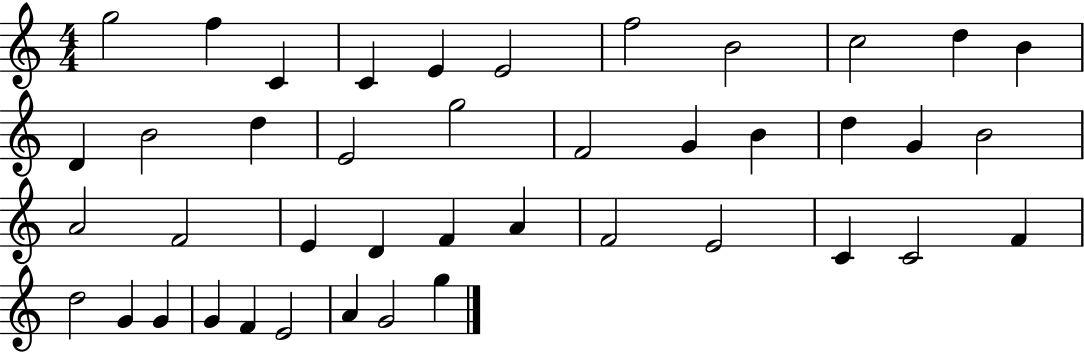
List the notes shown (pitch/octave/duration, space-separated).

G5/h F5/q C4/q C4/q E4/q E4/h F5/h B4/h C5/h D5/q B4/q D4/q B4/h D5/q E4/h G5/h F4/h G4/q B4/q D5/q G4/q B4/h A4/h F4/h E4/q D4/q F4/q A4/q F4/h E4/h C4/q C4/h F4/q D5/h G4/q G4/q G4/q F4/q E4/h A4/q G4/h G5/q